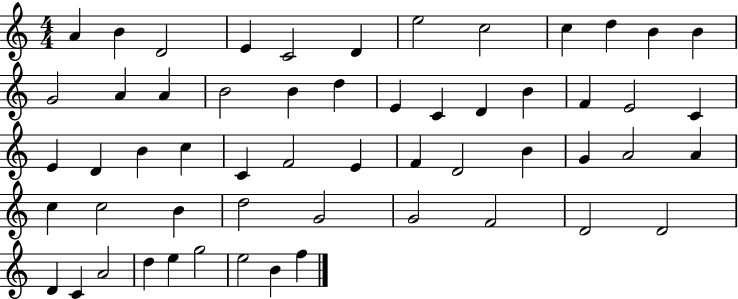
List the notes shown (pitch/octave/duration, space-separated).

A4/q B4/q D4/h E4/q C4/h D4/q E5/h C5/h C5/q D5/q B4/q B4/q G4/h A4/q A4/q B4/h B4/q D5/q E4/q C4/q D4/q B4/q F4/q E4/h C4/q E4/q D4/q B4/q C5/q C4/q F4/h E4/q F4/q D4/h B4/q G4/q A4/h A4/q C5/q C5/h B4/q D5/h G4/h G4/h F4/h D4/h D4/h D4/q C4/q A4/h D5/q E5/q G5/h E5/h B4/q F5/q